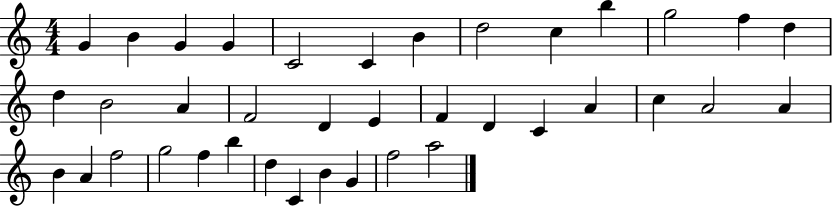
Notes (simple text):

G4/q B4/q G4/q G4/q C4/h C4/q B4/q D5/h C5/q B5/q G5/h F5/q D5/q D5/q B4/h A4/q F4/h D4/q E4/q F4/q D4/q C4/q A4/q C5/q A4/h A4/q B4/q A4/q F5/h G5/h F5/q B5/q D5/q C4/q B4/q G4/q F5/h A5/h